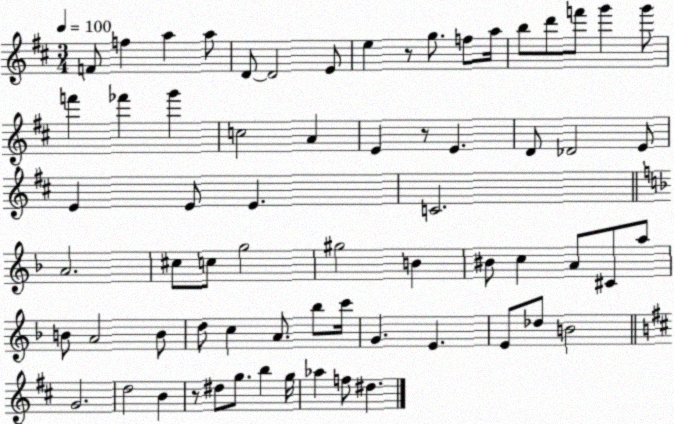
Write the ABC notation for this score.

X:1
T:
M:3/4
L:1/8
Q:1/4=100
K:D
=F =f2 a2 a | D- D4 E | e2 z g3/2 =f a/2 | b d' =f' g'2 g' |
=f'2 _f'2 g'2 | =c4 A2 | E2 z E3 | D _D4 E |
E2 E E3 | =C6 ||
K:F
A6 | ^c =c g4 | ^g4 =B2 | ^B c2 A ^C a |
=B A4 =B | d c2 A3/2 b c'/2 | G3 E3 | E _d =B4 ||
K:D
G6 | d4 B2 | z ^d g3/2 b2 g/2 | _a2 =f ^d3 |]